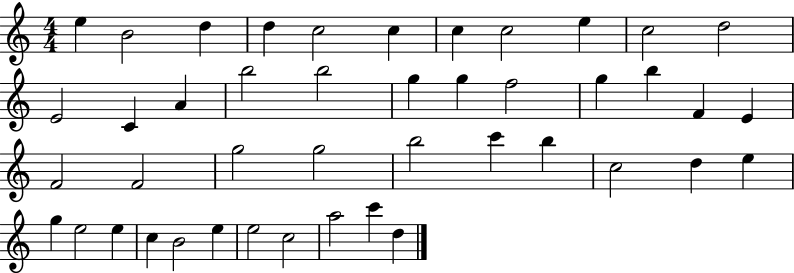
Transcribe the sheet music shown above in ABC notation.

X:1
T:
M:4/4
L:1/8
K:C
e2 B4 d2 | d2 c4 c2 | c2 c4 e2 | c4 d4 |
E4 C2 A2 | b4 b4 | g2 g2 f4 | g2 b2 F2 E2 |
F4 F4 | g4 g4 | b4 c'2 b2 | c4 d2 e2 |
g2 e4 e2 | c2 B4 e2 | e4 c4 | a4 c'2 d2 |]